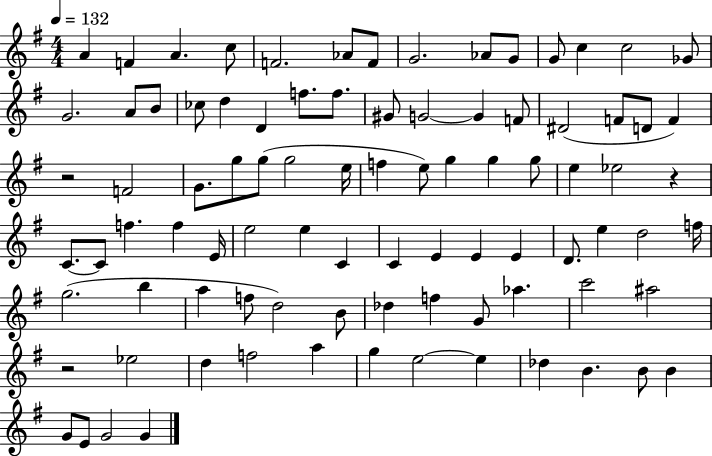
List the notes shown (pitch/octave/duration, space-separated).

A4/q F4/q A4/q. C5/e F4/h. Ab4/e F4/e G4/h. Ab4/e G4/e G4/e C5/q C5/h Gb4/e G4/h. A4/e B4/e Cb5/e D5/q D4/q F5/e. F5/e. G#4/e G4/h G4/q F4/e D#4/h F4/e D4/e F4/q R/h F4/h G4/e. G5/e G5/e G5/h E5/s F5/q E5/e G5/q G5/q G5/e E5/q Eb5/h R/q C4/e. C4/e F5/q. F5/q E4/s E5/h E5/q C4/q C4/q E4/q E4/q E4/q D4/e. E5/q D5/h F5/s G5/h. B5/q A5/q F5/e D5/h B4/e Db5/q F5/q G4/e Ab5/q. C6/h A#5/h R/h Eb5/h D5/q F5/h A5/q G5/q E5/h E5/q Db5/q B4/q. B4/e B4/q G4/e E4/e G4/h G4/q